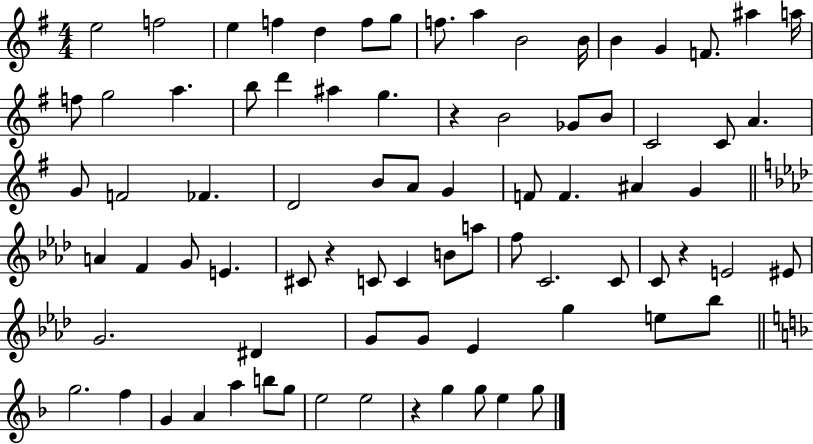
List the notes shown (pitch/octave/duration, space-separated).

E5/h F5/h E5/q F5/q D5/q F5/e G5/e F5/e. A5/q B4/h B4/s B4/q G4/q F4/e. A#5/q A5/s F5/e G5/h A5/q. B5/e D6/q A#5/q G5/q. R/q B4/h Gb4/e B4/e C4/h C4/e A4/q. G4/e F4/h Fb4/q. D4/h B4/e A4/e G4/q F4/e F4/q. A#4/q G4/q A4/q F4/q G4/e E4/q. C#4/e R/q C4/e C4/q B4/e A5/e F5/e C4/h. C4/e C4/e R/q E4/h E#4/e G4/h. D#4/q G4/e G4/e Eb4/q G5/q E5/e Bb5/e G5/h. F5/q G4/q A4/q A5/q B5/e G5/e E5/h E5/h R/q G5/q G5/e E5/q G5/e